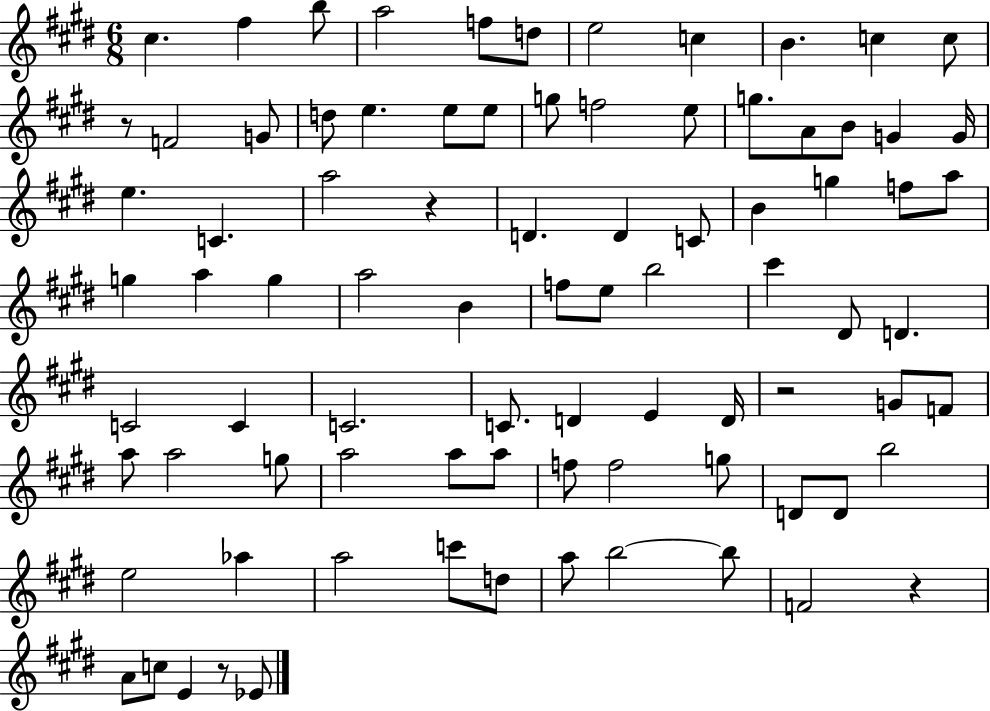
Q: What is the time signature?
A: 6/8